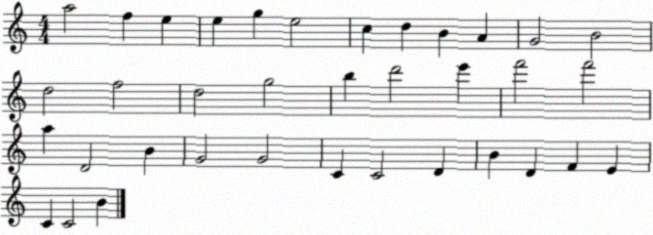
X:1
T:
M:4/4
L:1/8
K:C
a4 f2 e2 | e2 g2 e4 | c2 d2 B2 A2 | G4 B4 |
d4 f4 | d4 g4 | b2 d'4 e'2 | f'4 f'4 |
a2 D4 B2 | G4 G4 | C2 C4 D2 | B2 D2 F2 E2 |
C2 C4 B2 |]